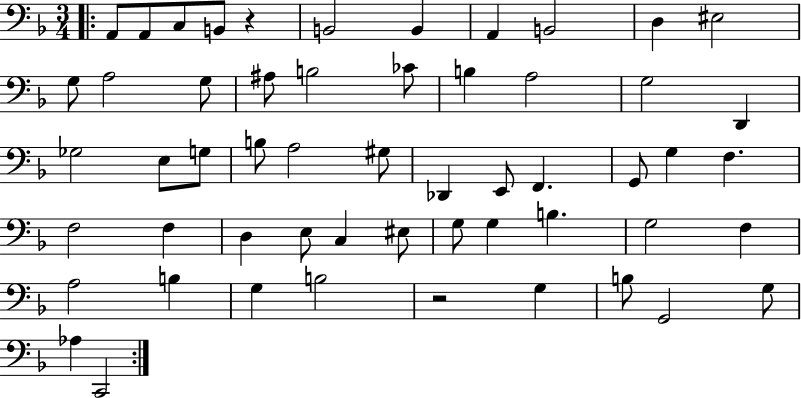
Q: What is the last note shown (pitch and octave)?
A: C2